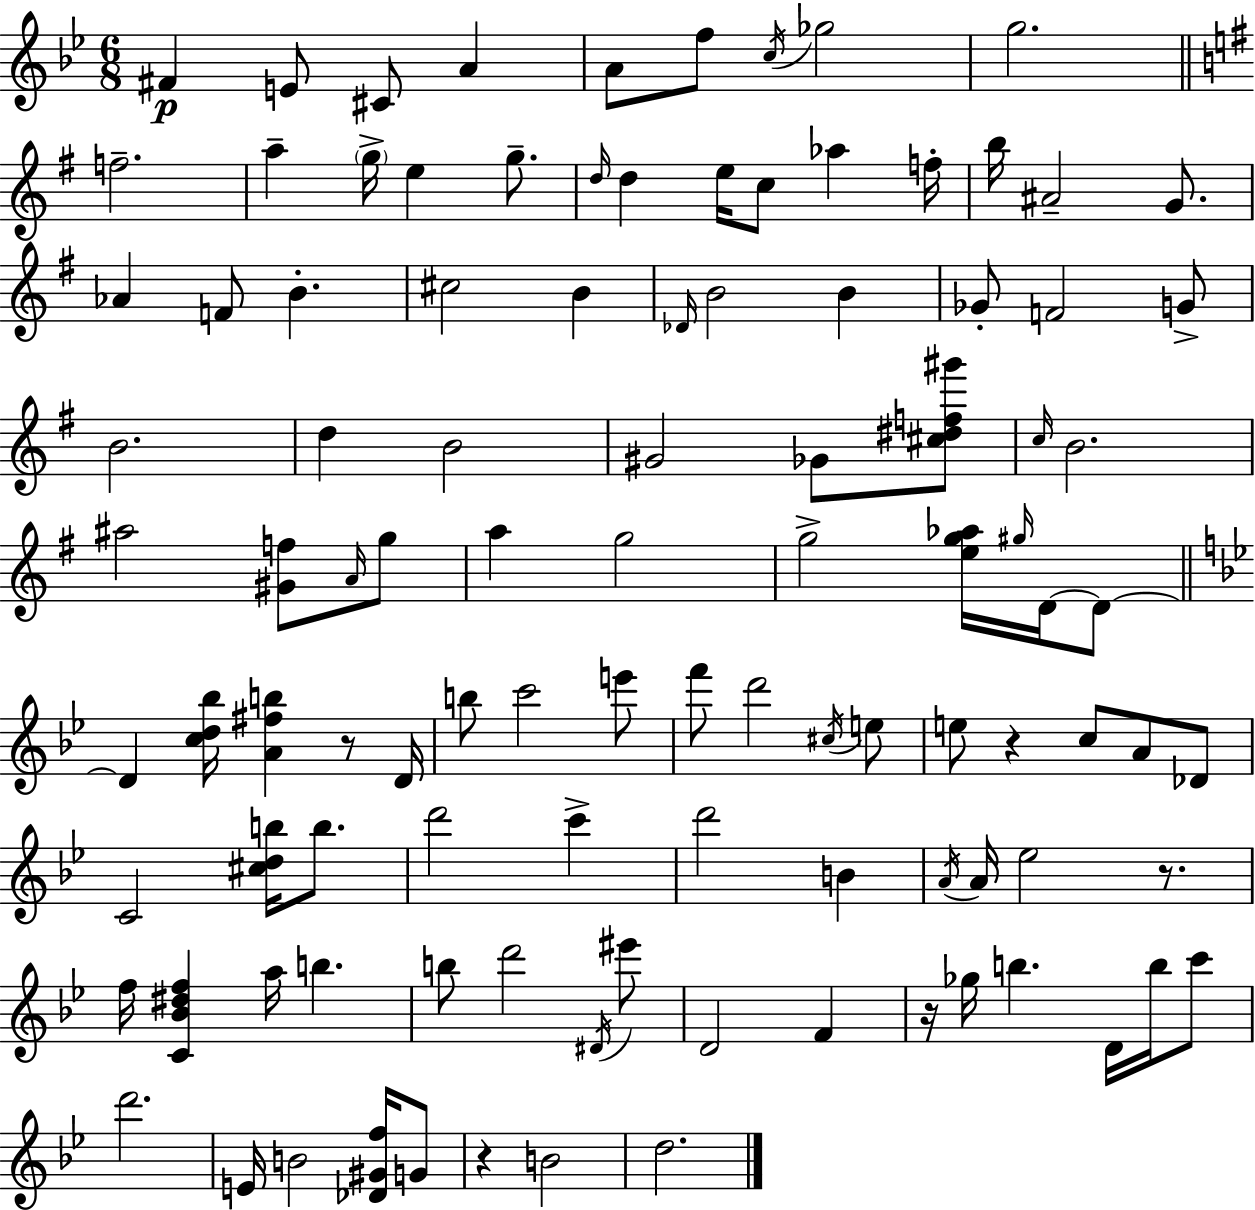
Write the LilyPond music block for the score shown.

{
  \clef treble
  \numericTimeSignature
  \time 6/8
  \key g \minor
  fis'4\p e'8 cis'8 a'4 | a'8 f''8 \acciaccatura { c''16 } ges''2 | g''2. | \bar "||" \break \key g \major f''2.-- | a''4-- \parenthesize g''16-> e''4 g''8.-- | \grace { d''16 } d''4 e''16 c''8 aes''4 f''16-. | b''16 ais'2-- g'8. | \break aes'4 f'8 b'4.-. | cis''2 b'4 | \grace { des'16 } b'2 b'4 | ges'8-. f'2 g'8-> | \break b'2. | d''4 b'2 | gis'2 ges'8 <cis'' dis'' f'' gis'''>8 | \grace { c''16 } b'2. | \break ais''2 <gis' f''>8 \grace { a'16 } g''8 | a''4 g''2 | g''2-> <e'' g'' aes''>16 \grace { gis''16 } d'16~ d'8~ | \bar "||" \break \key bes \major d'4 <c'' d'' bes''>16 <a' fis'' b''>4 r8 d'16 | b''8 c'''2 e'''8 | f'''8 d'''2 \acciaccatura { cis''16 } e''8 | e''8 r4 c''8 a'8 des'8 | \break c'2 <cis'' d'' b''>16 b''8. | d'''2 c'''4-> | d'''2 b'4 | \acciaccatura { a'16 } a'16 ees''2 r8. | \break f''16 <c' bes' dis'' f''>4 a''16 b''4. | b''8 d'''2 \acciaccatura { dis'16 } eis'''8 | d'2 f'4 | r16 ges''16 b''4. d'16 b''16 c'''8 | \break d'''2. | e'16 b'2 <des' gis' f''>16 g'8 | r4 b'2 | d''2. | \break \bar "|."
}